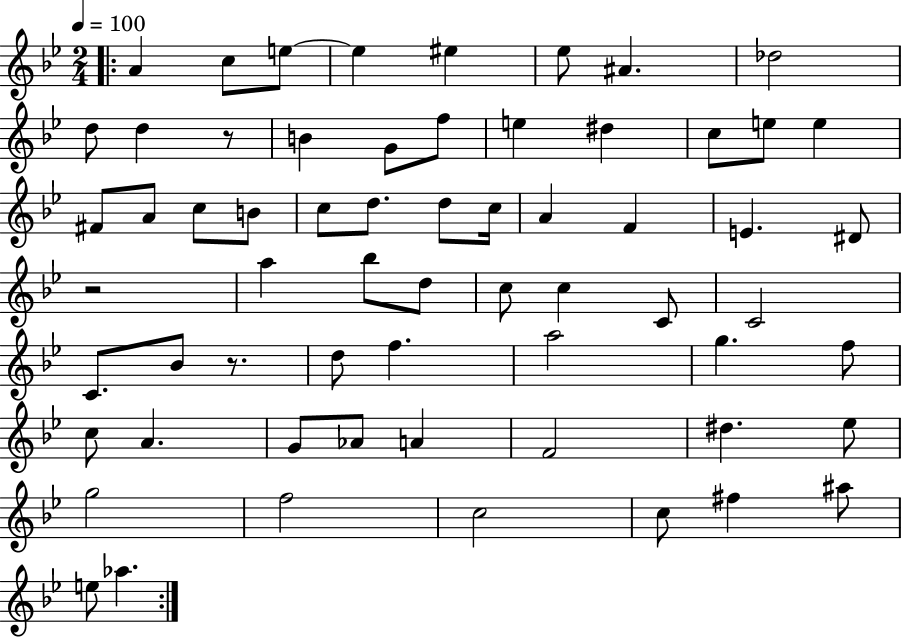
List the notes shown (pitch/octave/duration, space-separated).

A4/q C5/e E5/e E5/q E#5/q Eb5/e A#4/q. Db5/h D5/e D5/q R/e B4/q G4/e F5/e E5/q D#5/q C5/e E5/e E5/q F#4/e A4/e C5/e B4/e C5/e D5/e. D5/e C5/s A4/q F4/q E4/q. D#4/e R/h A5/q Bb5/e D5/e C5/e C5/q C4/e C4/h C4/e. Bb4/e R/e. D5/e F5/q. A5/h G5/q. F5/e C5/e A4/q. G4/e Ab4/e A4/q F4/h D#5/q. Eb5/e G5/h F5/h C5/h C5/e F#5/q A#5/e E5/e Ab5/q.